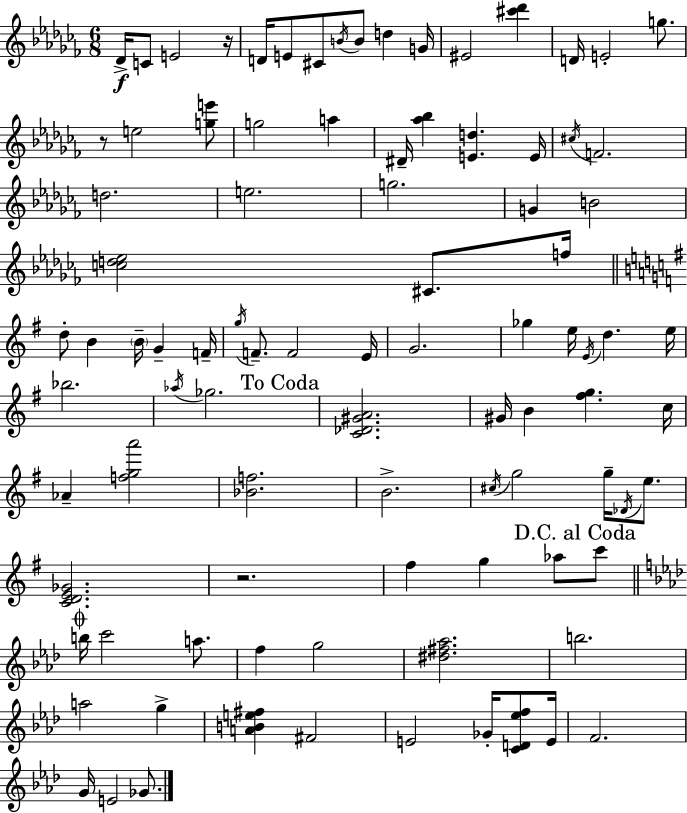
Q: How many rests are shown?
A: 3